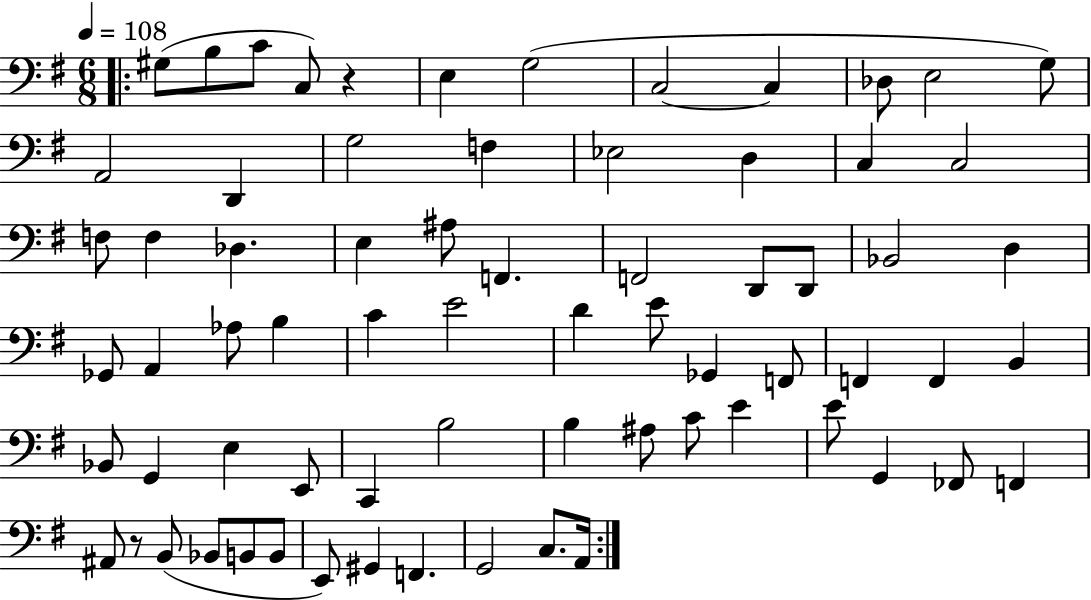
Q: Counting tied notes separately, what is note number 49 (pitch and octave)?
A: B3